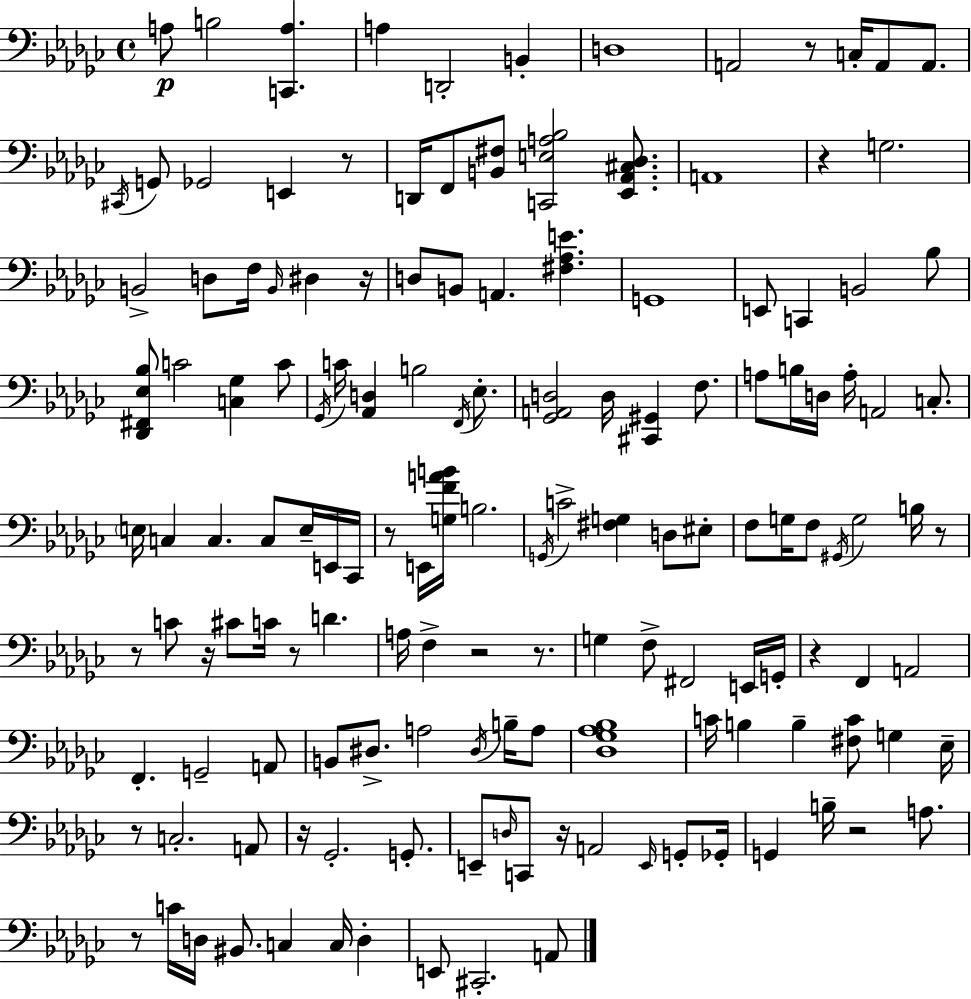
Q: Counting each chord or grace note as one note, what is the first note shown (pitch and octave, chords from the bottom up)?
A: A3